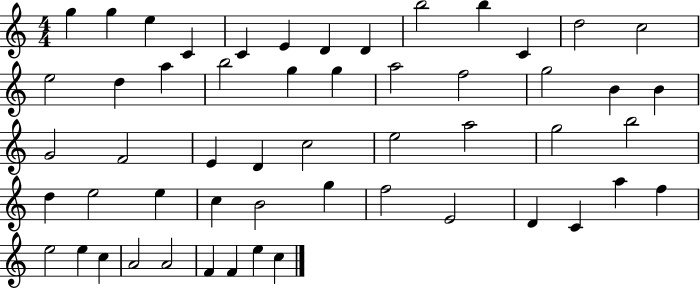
G5/q G5/q E5/q C4/q C4/q E4/q D4/q D4/q B5/h B5/q C4/q D5/h C5/h E5/h D5/q A5/q B5/h G5/q G5/q A5/h F5/h G5/h B4/q B4/q G4/h F4/h E4/q D4/q C5/h E5/h A5/h G5/h B5/h D5/q E5/h E5/q C5/q B4/h G5/q F5/h E4/h D4/q C4/q A5/q F5/q E5/h E5/q C5/q A4/h A4/h F4/q F4/q E5/q C5/q